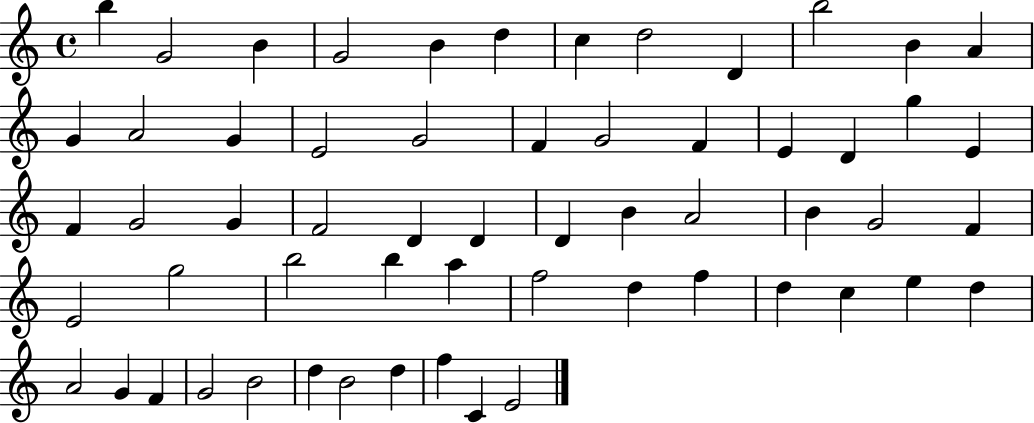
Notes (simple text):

B5/q G4/h B4/q G4/h B4/q D5/q C5/q D5/h D4/q B5/h B4/q A4/q G4/q A4/h G4/q E4/h G4/h F4/q G4/h F4/q E4/q D4/q G5/q E4/q F4/q G4/h G4/q F4/h D4/q D4/q D4/q B4/q A4/h B4/q G4/h F4/q E4/h G5/h B5/h B5/q A5/q F5/h D5/q F5/q D5/q C5/q E5/q D5/q A4/h G4/q F4/q G4/h B4/h D5/q B4/h D5/q F5/q C4/q E4/h